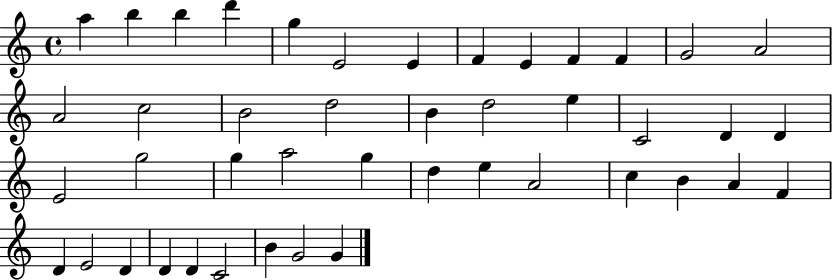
{
  \clef treble
  \time 4/4
  \defaultTimeSignature
  \key c \major
  a''4 b''4 b''4 d'''4 | g''4 e'2 e'4 | f'4 e'4 f'4 f'4 | g'2 a'2 | \break a'2 c''2 | b'2 d''2 | b'4 d''2 e''4 | c'2 d'4 d'4 | \break e'2 g''2 | g''4 a''2 g''4 | d''4 e''4 a'2 | c''4 b'4 a'4 f'4 | \break d'4 e'2 d'4 | d'4 d'4 c'2 | b'4 g'2 g'4 | \bar "|."
}